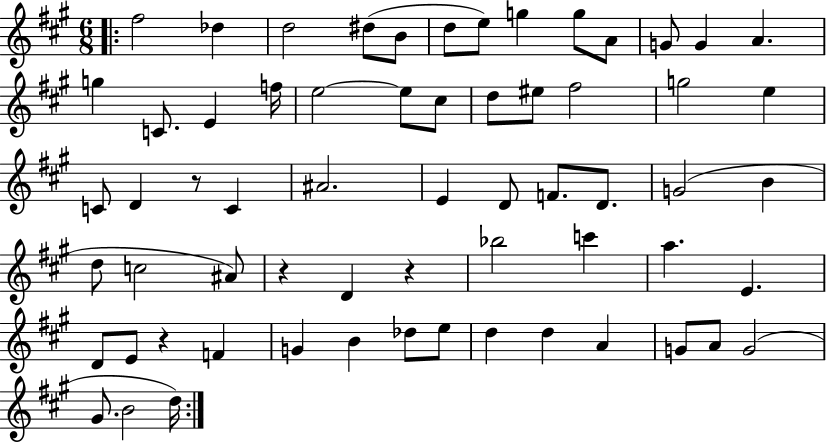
X:1
T:
M:6/8
L:1/8
K:A
|: f4 _d2 | d4 (^d B | d e) =g2 =g A | =G =G2 A3 |
=g2 =C3/2 E2 =f/2 | e4- e c | d ^e f4 | =g4 e2 |
=C D2 z =C2 | ^A6 | E2 D =F3/2 D3/2 | (=G4 B2 |
d =c4 ^A) | z2 D2 z2 | _b4 =c'2 | a3 E3 |
D E z2 =F2 | =G2 B2 _d e | d2 d2 A2 | =G A (=G4 |
G3/2 B4 d/2) :|